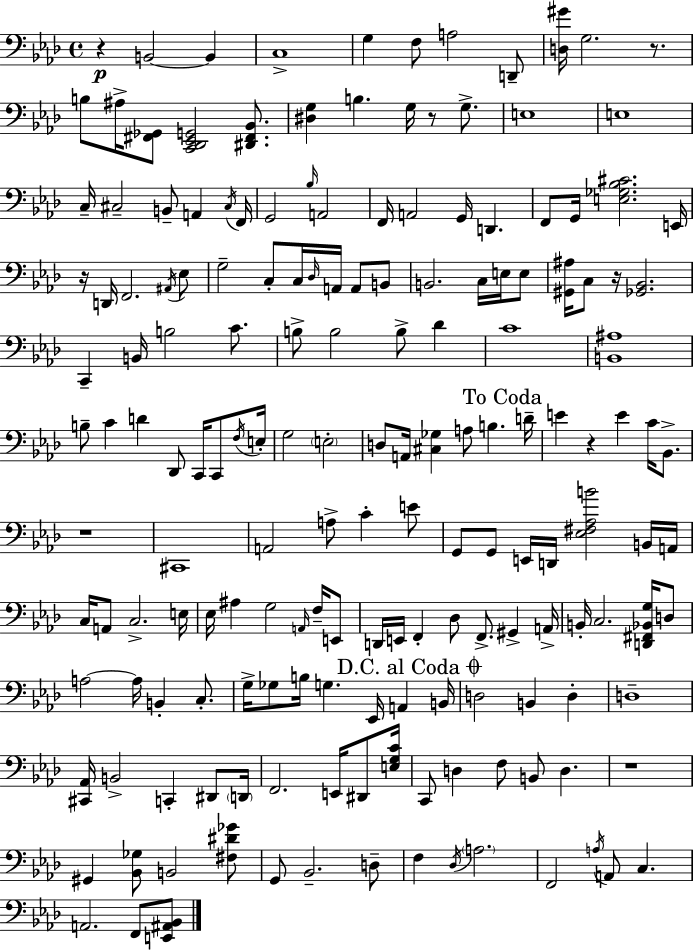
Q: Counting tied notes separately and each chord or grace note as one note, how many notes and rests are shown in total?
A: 172